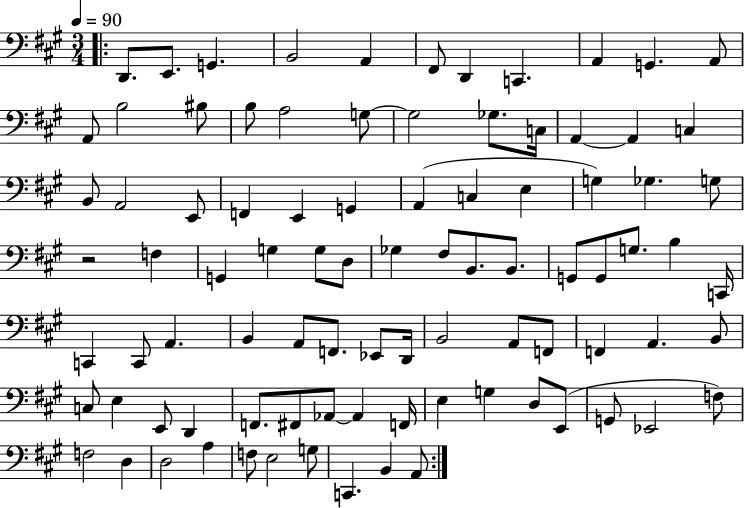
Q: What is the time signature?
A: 3/4